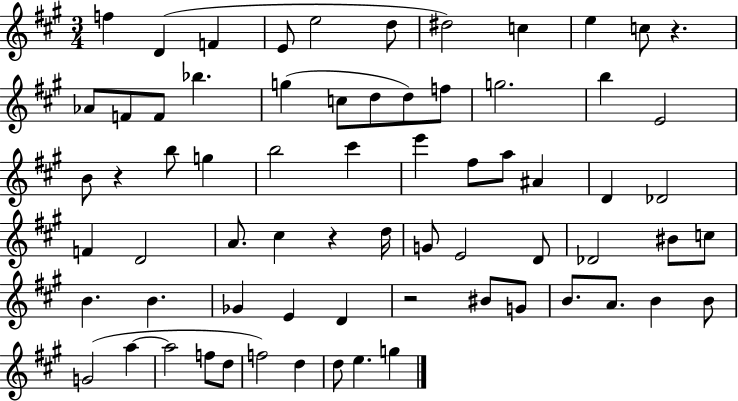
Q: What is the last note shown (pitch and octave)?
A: G5